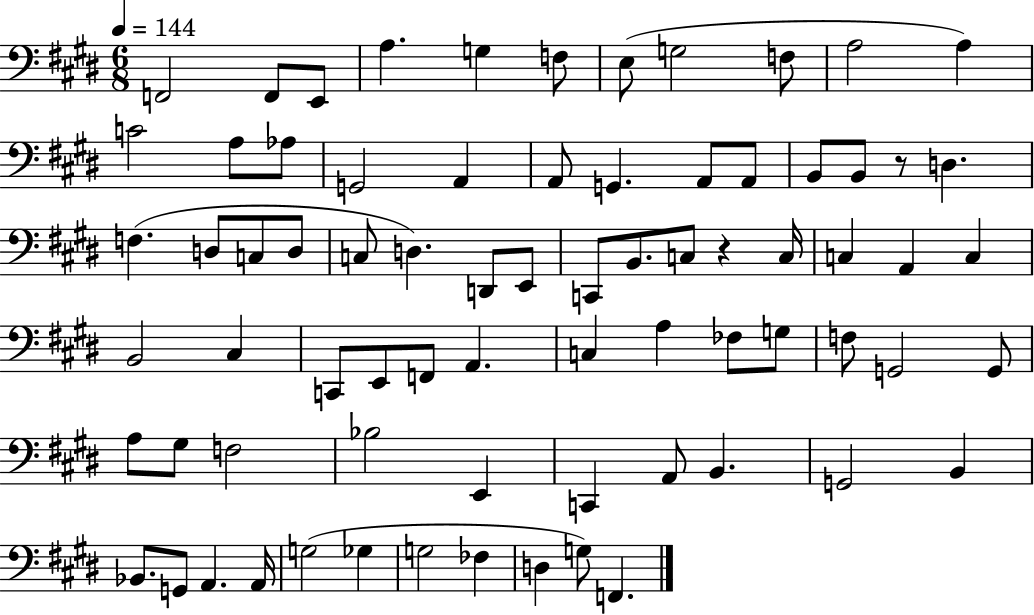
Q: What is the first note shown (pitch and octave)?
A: F2